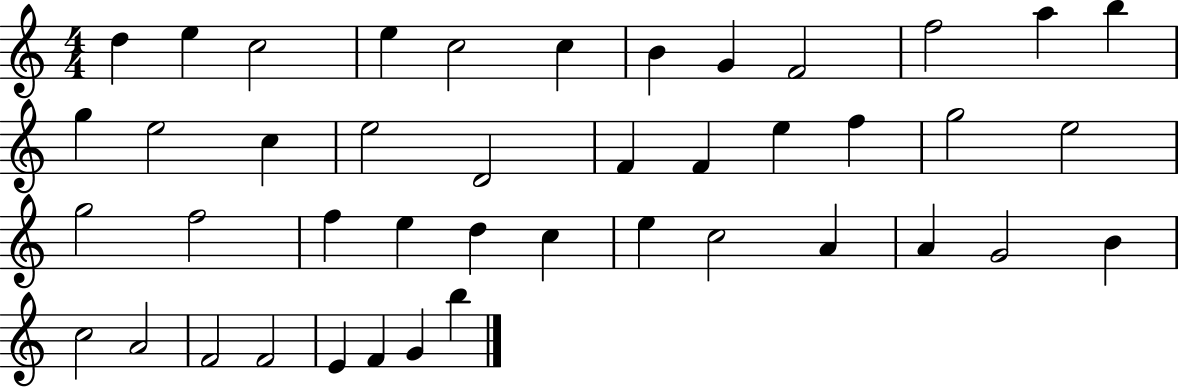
{
  \clef treble
  \numericTimeSignature
  \time 4/4
  \key c \major
  d''4 e''4 c''2 | e''4 c''2 c''4 | b'4 g'4 f'2 | f''2 a''4 b''4 | \break g''4 e''2 c''4 | e''2 d'2 | f'4 f'4 e''4 f''4 | g''2 e''2 | \break g''2 f''2 | f''4 e''4 d''4 c''4 | e''4 c''2 a'4 | a'4 g'2 b'4 | \break c''2 a'2 | f'2 f'2 | e'4 f'4 g'4 b''4 | \bar "|."
}